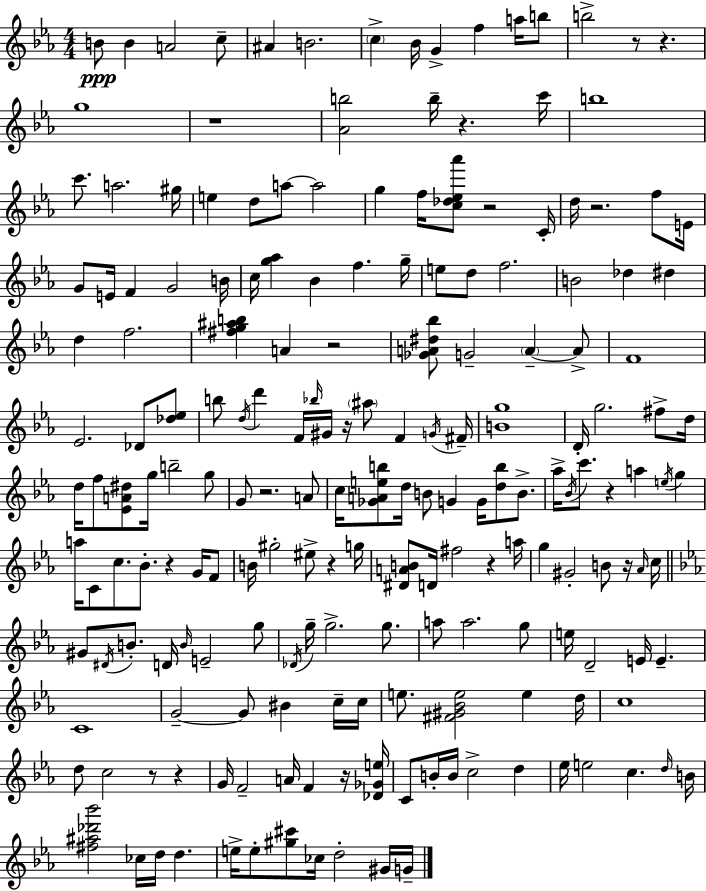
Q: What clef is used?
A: treble